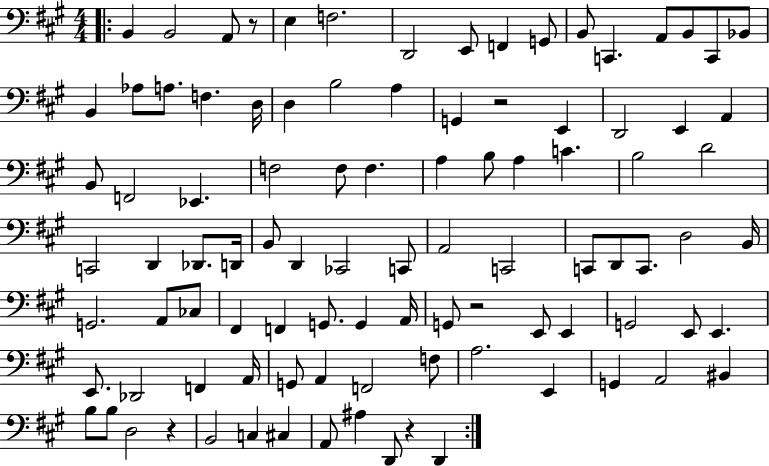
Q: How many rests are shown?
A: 5